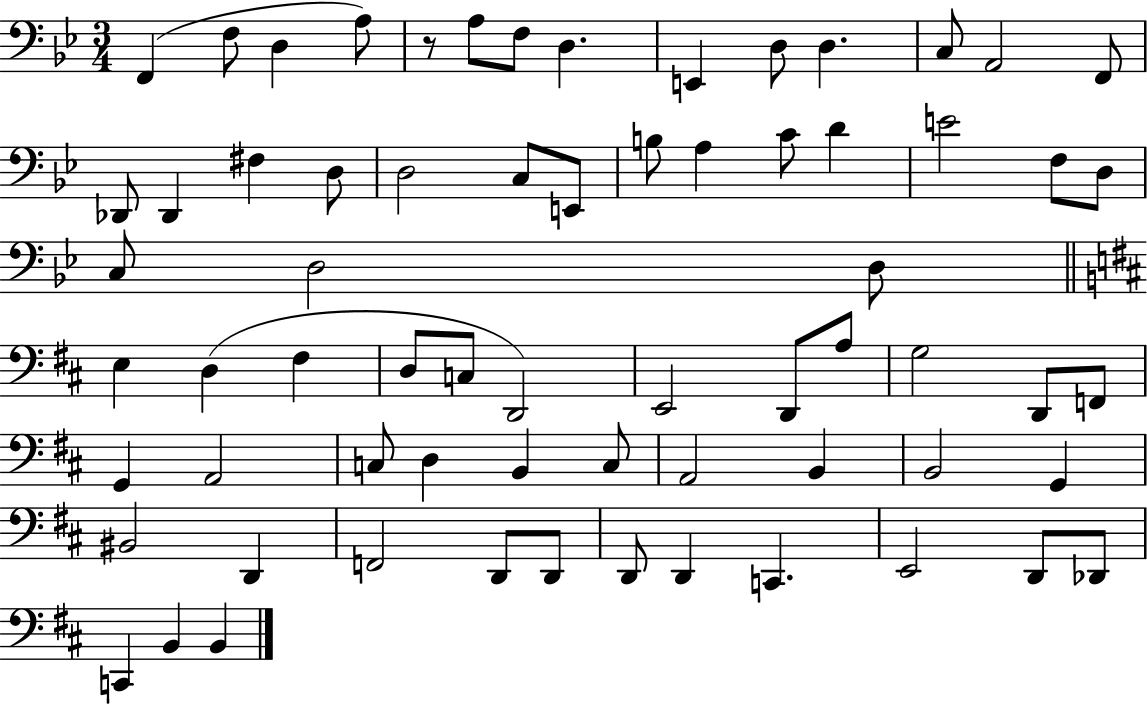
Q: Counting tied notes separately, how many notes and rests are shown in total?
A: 67